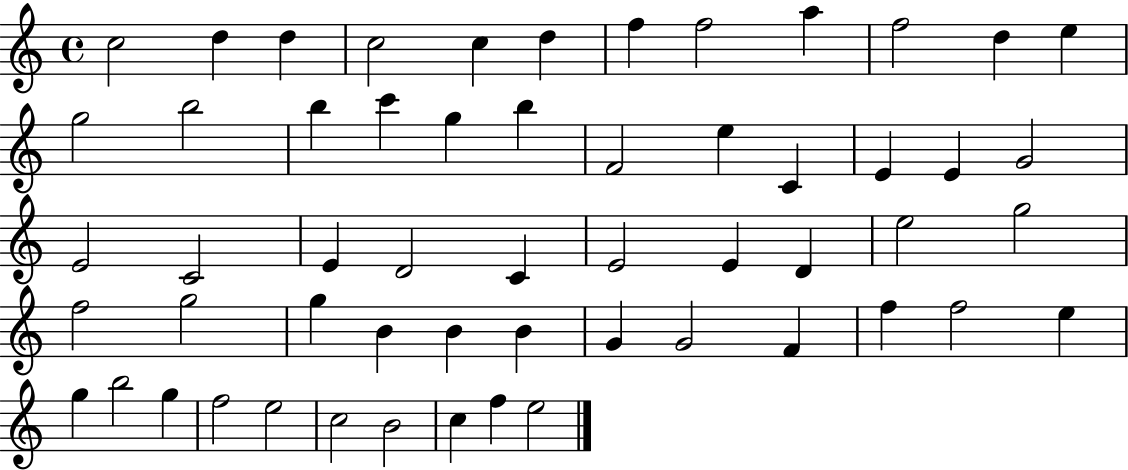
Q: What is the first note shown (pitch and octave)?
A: C5